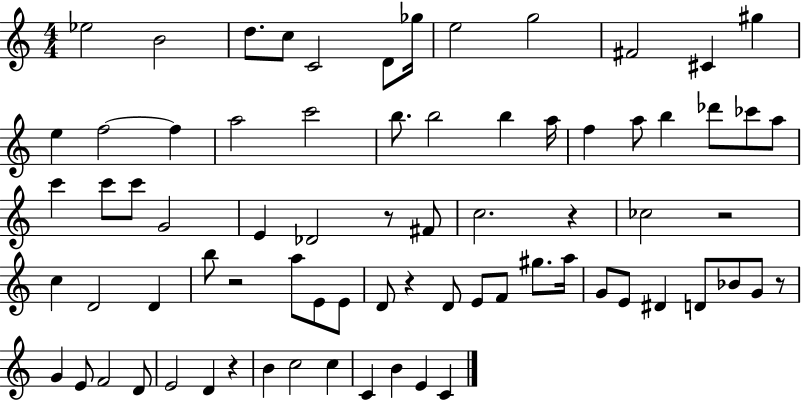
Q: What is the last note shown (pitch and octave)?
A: C4